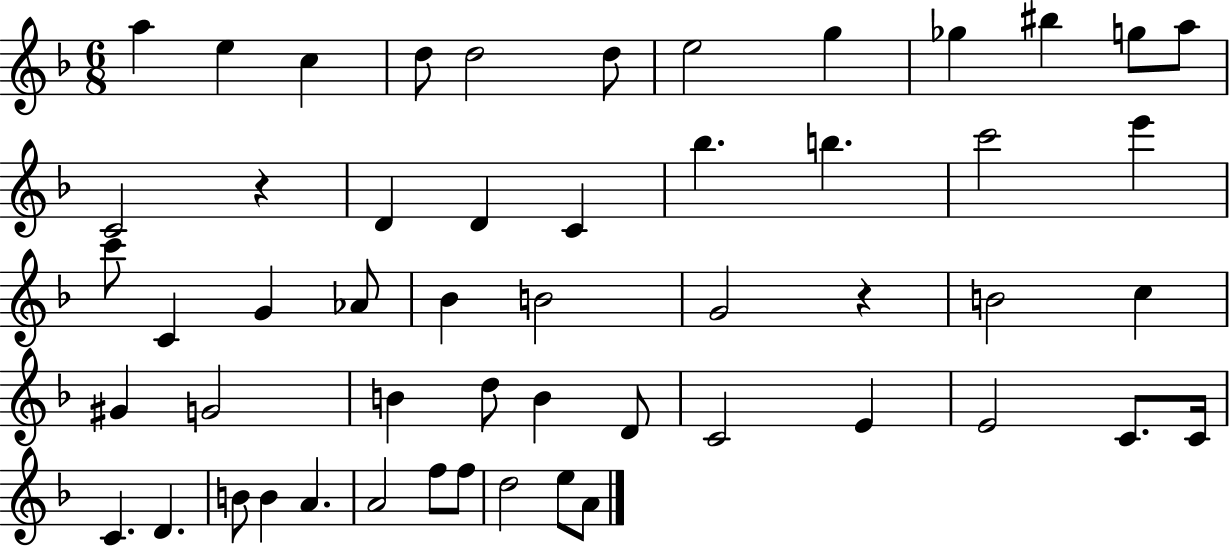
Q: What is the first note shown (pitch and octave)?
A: A5